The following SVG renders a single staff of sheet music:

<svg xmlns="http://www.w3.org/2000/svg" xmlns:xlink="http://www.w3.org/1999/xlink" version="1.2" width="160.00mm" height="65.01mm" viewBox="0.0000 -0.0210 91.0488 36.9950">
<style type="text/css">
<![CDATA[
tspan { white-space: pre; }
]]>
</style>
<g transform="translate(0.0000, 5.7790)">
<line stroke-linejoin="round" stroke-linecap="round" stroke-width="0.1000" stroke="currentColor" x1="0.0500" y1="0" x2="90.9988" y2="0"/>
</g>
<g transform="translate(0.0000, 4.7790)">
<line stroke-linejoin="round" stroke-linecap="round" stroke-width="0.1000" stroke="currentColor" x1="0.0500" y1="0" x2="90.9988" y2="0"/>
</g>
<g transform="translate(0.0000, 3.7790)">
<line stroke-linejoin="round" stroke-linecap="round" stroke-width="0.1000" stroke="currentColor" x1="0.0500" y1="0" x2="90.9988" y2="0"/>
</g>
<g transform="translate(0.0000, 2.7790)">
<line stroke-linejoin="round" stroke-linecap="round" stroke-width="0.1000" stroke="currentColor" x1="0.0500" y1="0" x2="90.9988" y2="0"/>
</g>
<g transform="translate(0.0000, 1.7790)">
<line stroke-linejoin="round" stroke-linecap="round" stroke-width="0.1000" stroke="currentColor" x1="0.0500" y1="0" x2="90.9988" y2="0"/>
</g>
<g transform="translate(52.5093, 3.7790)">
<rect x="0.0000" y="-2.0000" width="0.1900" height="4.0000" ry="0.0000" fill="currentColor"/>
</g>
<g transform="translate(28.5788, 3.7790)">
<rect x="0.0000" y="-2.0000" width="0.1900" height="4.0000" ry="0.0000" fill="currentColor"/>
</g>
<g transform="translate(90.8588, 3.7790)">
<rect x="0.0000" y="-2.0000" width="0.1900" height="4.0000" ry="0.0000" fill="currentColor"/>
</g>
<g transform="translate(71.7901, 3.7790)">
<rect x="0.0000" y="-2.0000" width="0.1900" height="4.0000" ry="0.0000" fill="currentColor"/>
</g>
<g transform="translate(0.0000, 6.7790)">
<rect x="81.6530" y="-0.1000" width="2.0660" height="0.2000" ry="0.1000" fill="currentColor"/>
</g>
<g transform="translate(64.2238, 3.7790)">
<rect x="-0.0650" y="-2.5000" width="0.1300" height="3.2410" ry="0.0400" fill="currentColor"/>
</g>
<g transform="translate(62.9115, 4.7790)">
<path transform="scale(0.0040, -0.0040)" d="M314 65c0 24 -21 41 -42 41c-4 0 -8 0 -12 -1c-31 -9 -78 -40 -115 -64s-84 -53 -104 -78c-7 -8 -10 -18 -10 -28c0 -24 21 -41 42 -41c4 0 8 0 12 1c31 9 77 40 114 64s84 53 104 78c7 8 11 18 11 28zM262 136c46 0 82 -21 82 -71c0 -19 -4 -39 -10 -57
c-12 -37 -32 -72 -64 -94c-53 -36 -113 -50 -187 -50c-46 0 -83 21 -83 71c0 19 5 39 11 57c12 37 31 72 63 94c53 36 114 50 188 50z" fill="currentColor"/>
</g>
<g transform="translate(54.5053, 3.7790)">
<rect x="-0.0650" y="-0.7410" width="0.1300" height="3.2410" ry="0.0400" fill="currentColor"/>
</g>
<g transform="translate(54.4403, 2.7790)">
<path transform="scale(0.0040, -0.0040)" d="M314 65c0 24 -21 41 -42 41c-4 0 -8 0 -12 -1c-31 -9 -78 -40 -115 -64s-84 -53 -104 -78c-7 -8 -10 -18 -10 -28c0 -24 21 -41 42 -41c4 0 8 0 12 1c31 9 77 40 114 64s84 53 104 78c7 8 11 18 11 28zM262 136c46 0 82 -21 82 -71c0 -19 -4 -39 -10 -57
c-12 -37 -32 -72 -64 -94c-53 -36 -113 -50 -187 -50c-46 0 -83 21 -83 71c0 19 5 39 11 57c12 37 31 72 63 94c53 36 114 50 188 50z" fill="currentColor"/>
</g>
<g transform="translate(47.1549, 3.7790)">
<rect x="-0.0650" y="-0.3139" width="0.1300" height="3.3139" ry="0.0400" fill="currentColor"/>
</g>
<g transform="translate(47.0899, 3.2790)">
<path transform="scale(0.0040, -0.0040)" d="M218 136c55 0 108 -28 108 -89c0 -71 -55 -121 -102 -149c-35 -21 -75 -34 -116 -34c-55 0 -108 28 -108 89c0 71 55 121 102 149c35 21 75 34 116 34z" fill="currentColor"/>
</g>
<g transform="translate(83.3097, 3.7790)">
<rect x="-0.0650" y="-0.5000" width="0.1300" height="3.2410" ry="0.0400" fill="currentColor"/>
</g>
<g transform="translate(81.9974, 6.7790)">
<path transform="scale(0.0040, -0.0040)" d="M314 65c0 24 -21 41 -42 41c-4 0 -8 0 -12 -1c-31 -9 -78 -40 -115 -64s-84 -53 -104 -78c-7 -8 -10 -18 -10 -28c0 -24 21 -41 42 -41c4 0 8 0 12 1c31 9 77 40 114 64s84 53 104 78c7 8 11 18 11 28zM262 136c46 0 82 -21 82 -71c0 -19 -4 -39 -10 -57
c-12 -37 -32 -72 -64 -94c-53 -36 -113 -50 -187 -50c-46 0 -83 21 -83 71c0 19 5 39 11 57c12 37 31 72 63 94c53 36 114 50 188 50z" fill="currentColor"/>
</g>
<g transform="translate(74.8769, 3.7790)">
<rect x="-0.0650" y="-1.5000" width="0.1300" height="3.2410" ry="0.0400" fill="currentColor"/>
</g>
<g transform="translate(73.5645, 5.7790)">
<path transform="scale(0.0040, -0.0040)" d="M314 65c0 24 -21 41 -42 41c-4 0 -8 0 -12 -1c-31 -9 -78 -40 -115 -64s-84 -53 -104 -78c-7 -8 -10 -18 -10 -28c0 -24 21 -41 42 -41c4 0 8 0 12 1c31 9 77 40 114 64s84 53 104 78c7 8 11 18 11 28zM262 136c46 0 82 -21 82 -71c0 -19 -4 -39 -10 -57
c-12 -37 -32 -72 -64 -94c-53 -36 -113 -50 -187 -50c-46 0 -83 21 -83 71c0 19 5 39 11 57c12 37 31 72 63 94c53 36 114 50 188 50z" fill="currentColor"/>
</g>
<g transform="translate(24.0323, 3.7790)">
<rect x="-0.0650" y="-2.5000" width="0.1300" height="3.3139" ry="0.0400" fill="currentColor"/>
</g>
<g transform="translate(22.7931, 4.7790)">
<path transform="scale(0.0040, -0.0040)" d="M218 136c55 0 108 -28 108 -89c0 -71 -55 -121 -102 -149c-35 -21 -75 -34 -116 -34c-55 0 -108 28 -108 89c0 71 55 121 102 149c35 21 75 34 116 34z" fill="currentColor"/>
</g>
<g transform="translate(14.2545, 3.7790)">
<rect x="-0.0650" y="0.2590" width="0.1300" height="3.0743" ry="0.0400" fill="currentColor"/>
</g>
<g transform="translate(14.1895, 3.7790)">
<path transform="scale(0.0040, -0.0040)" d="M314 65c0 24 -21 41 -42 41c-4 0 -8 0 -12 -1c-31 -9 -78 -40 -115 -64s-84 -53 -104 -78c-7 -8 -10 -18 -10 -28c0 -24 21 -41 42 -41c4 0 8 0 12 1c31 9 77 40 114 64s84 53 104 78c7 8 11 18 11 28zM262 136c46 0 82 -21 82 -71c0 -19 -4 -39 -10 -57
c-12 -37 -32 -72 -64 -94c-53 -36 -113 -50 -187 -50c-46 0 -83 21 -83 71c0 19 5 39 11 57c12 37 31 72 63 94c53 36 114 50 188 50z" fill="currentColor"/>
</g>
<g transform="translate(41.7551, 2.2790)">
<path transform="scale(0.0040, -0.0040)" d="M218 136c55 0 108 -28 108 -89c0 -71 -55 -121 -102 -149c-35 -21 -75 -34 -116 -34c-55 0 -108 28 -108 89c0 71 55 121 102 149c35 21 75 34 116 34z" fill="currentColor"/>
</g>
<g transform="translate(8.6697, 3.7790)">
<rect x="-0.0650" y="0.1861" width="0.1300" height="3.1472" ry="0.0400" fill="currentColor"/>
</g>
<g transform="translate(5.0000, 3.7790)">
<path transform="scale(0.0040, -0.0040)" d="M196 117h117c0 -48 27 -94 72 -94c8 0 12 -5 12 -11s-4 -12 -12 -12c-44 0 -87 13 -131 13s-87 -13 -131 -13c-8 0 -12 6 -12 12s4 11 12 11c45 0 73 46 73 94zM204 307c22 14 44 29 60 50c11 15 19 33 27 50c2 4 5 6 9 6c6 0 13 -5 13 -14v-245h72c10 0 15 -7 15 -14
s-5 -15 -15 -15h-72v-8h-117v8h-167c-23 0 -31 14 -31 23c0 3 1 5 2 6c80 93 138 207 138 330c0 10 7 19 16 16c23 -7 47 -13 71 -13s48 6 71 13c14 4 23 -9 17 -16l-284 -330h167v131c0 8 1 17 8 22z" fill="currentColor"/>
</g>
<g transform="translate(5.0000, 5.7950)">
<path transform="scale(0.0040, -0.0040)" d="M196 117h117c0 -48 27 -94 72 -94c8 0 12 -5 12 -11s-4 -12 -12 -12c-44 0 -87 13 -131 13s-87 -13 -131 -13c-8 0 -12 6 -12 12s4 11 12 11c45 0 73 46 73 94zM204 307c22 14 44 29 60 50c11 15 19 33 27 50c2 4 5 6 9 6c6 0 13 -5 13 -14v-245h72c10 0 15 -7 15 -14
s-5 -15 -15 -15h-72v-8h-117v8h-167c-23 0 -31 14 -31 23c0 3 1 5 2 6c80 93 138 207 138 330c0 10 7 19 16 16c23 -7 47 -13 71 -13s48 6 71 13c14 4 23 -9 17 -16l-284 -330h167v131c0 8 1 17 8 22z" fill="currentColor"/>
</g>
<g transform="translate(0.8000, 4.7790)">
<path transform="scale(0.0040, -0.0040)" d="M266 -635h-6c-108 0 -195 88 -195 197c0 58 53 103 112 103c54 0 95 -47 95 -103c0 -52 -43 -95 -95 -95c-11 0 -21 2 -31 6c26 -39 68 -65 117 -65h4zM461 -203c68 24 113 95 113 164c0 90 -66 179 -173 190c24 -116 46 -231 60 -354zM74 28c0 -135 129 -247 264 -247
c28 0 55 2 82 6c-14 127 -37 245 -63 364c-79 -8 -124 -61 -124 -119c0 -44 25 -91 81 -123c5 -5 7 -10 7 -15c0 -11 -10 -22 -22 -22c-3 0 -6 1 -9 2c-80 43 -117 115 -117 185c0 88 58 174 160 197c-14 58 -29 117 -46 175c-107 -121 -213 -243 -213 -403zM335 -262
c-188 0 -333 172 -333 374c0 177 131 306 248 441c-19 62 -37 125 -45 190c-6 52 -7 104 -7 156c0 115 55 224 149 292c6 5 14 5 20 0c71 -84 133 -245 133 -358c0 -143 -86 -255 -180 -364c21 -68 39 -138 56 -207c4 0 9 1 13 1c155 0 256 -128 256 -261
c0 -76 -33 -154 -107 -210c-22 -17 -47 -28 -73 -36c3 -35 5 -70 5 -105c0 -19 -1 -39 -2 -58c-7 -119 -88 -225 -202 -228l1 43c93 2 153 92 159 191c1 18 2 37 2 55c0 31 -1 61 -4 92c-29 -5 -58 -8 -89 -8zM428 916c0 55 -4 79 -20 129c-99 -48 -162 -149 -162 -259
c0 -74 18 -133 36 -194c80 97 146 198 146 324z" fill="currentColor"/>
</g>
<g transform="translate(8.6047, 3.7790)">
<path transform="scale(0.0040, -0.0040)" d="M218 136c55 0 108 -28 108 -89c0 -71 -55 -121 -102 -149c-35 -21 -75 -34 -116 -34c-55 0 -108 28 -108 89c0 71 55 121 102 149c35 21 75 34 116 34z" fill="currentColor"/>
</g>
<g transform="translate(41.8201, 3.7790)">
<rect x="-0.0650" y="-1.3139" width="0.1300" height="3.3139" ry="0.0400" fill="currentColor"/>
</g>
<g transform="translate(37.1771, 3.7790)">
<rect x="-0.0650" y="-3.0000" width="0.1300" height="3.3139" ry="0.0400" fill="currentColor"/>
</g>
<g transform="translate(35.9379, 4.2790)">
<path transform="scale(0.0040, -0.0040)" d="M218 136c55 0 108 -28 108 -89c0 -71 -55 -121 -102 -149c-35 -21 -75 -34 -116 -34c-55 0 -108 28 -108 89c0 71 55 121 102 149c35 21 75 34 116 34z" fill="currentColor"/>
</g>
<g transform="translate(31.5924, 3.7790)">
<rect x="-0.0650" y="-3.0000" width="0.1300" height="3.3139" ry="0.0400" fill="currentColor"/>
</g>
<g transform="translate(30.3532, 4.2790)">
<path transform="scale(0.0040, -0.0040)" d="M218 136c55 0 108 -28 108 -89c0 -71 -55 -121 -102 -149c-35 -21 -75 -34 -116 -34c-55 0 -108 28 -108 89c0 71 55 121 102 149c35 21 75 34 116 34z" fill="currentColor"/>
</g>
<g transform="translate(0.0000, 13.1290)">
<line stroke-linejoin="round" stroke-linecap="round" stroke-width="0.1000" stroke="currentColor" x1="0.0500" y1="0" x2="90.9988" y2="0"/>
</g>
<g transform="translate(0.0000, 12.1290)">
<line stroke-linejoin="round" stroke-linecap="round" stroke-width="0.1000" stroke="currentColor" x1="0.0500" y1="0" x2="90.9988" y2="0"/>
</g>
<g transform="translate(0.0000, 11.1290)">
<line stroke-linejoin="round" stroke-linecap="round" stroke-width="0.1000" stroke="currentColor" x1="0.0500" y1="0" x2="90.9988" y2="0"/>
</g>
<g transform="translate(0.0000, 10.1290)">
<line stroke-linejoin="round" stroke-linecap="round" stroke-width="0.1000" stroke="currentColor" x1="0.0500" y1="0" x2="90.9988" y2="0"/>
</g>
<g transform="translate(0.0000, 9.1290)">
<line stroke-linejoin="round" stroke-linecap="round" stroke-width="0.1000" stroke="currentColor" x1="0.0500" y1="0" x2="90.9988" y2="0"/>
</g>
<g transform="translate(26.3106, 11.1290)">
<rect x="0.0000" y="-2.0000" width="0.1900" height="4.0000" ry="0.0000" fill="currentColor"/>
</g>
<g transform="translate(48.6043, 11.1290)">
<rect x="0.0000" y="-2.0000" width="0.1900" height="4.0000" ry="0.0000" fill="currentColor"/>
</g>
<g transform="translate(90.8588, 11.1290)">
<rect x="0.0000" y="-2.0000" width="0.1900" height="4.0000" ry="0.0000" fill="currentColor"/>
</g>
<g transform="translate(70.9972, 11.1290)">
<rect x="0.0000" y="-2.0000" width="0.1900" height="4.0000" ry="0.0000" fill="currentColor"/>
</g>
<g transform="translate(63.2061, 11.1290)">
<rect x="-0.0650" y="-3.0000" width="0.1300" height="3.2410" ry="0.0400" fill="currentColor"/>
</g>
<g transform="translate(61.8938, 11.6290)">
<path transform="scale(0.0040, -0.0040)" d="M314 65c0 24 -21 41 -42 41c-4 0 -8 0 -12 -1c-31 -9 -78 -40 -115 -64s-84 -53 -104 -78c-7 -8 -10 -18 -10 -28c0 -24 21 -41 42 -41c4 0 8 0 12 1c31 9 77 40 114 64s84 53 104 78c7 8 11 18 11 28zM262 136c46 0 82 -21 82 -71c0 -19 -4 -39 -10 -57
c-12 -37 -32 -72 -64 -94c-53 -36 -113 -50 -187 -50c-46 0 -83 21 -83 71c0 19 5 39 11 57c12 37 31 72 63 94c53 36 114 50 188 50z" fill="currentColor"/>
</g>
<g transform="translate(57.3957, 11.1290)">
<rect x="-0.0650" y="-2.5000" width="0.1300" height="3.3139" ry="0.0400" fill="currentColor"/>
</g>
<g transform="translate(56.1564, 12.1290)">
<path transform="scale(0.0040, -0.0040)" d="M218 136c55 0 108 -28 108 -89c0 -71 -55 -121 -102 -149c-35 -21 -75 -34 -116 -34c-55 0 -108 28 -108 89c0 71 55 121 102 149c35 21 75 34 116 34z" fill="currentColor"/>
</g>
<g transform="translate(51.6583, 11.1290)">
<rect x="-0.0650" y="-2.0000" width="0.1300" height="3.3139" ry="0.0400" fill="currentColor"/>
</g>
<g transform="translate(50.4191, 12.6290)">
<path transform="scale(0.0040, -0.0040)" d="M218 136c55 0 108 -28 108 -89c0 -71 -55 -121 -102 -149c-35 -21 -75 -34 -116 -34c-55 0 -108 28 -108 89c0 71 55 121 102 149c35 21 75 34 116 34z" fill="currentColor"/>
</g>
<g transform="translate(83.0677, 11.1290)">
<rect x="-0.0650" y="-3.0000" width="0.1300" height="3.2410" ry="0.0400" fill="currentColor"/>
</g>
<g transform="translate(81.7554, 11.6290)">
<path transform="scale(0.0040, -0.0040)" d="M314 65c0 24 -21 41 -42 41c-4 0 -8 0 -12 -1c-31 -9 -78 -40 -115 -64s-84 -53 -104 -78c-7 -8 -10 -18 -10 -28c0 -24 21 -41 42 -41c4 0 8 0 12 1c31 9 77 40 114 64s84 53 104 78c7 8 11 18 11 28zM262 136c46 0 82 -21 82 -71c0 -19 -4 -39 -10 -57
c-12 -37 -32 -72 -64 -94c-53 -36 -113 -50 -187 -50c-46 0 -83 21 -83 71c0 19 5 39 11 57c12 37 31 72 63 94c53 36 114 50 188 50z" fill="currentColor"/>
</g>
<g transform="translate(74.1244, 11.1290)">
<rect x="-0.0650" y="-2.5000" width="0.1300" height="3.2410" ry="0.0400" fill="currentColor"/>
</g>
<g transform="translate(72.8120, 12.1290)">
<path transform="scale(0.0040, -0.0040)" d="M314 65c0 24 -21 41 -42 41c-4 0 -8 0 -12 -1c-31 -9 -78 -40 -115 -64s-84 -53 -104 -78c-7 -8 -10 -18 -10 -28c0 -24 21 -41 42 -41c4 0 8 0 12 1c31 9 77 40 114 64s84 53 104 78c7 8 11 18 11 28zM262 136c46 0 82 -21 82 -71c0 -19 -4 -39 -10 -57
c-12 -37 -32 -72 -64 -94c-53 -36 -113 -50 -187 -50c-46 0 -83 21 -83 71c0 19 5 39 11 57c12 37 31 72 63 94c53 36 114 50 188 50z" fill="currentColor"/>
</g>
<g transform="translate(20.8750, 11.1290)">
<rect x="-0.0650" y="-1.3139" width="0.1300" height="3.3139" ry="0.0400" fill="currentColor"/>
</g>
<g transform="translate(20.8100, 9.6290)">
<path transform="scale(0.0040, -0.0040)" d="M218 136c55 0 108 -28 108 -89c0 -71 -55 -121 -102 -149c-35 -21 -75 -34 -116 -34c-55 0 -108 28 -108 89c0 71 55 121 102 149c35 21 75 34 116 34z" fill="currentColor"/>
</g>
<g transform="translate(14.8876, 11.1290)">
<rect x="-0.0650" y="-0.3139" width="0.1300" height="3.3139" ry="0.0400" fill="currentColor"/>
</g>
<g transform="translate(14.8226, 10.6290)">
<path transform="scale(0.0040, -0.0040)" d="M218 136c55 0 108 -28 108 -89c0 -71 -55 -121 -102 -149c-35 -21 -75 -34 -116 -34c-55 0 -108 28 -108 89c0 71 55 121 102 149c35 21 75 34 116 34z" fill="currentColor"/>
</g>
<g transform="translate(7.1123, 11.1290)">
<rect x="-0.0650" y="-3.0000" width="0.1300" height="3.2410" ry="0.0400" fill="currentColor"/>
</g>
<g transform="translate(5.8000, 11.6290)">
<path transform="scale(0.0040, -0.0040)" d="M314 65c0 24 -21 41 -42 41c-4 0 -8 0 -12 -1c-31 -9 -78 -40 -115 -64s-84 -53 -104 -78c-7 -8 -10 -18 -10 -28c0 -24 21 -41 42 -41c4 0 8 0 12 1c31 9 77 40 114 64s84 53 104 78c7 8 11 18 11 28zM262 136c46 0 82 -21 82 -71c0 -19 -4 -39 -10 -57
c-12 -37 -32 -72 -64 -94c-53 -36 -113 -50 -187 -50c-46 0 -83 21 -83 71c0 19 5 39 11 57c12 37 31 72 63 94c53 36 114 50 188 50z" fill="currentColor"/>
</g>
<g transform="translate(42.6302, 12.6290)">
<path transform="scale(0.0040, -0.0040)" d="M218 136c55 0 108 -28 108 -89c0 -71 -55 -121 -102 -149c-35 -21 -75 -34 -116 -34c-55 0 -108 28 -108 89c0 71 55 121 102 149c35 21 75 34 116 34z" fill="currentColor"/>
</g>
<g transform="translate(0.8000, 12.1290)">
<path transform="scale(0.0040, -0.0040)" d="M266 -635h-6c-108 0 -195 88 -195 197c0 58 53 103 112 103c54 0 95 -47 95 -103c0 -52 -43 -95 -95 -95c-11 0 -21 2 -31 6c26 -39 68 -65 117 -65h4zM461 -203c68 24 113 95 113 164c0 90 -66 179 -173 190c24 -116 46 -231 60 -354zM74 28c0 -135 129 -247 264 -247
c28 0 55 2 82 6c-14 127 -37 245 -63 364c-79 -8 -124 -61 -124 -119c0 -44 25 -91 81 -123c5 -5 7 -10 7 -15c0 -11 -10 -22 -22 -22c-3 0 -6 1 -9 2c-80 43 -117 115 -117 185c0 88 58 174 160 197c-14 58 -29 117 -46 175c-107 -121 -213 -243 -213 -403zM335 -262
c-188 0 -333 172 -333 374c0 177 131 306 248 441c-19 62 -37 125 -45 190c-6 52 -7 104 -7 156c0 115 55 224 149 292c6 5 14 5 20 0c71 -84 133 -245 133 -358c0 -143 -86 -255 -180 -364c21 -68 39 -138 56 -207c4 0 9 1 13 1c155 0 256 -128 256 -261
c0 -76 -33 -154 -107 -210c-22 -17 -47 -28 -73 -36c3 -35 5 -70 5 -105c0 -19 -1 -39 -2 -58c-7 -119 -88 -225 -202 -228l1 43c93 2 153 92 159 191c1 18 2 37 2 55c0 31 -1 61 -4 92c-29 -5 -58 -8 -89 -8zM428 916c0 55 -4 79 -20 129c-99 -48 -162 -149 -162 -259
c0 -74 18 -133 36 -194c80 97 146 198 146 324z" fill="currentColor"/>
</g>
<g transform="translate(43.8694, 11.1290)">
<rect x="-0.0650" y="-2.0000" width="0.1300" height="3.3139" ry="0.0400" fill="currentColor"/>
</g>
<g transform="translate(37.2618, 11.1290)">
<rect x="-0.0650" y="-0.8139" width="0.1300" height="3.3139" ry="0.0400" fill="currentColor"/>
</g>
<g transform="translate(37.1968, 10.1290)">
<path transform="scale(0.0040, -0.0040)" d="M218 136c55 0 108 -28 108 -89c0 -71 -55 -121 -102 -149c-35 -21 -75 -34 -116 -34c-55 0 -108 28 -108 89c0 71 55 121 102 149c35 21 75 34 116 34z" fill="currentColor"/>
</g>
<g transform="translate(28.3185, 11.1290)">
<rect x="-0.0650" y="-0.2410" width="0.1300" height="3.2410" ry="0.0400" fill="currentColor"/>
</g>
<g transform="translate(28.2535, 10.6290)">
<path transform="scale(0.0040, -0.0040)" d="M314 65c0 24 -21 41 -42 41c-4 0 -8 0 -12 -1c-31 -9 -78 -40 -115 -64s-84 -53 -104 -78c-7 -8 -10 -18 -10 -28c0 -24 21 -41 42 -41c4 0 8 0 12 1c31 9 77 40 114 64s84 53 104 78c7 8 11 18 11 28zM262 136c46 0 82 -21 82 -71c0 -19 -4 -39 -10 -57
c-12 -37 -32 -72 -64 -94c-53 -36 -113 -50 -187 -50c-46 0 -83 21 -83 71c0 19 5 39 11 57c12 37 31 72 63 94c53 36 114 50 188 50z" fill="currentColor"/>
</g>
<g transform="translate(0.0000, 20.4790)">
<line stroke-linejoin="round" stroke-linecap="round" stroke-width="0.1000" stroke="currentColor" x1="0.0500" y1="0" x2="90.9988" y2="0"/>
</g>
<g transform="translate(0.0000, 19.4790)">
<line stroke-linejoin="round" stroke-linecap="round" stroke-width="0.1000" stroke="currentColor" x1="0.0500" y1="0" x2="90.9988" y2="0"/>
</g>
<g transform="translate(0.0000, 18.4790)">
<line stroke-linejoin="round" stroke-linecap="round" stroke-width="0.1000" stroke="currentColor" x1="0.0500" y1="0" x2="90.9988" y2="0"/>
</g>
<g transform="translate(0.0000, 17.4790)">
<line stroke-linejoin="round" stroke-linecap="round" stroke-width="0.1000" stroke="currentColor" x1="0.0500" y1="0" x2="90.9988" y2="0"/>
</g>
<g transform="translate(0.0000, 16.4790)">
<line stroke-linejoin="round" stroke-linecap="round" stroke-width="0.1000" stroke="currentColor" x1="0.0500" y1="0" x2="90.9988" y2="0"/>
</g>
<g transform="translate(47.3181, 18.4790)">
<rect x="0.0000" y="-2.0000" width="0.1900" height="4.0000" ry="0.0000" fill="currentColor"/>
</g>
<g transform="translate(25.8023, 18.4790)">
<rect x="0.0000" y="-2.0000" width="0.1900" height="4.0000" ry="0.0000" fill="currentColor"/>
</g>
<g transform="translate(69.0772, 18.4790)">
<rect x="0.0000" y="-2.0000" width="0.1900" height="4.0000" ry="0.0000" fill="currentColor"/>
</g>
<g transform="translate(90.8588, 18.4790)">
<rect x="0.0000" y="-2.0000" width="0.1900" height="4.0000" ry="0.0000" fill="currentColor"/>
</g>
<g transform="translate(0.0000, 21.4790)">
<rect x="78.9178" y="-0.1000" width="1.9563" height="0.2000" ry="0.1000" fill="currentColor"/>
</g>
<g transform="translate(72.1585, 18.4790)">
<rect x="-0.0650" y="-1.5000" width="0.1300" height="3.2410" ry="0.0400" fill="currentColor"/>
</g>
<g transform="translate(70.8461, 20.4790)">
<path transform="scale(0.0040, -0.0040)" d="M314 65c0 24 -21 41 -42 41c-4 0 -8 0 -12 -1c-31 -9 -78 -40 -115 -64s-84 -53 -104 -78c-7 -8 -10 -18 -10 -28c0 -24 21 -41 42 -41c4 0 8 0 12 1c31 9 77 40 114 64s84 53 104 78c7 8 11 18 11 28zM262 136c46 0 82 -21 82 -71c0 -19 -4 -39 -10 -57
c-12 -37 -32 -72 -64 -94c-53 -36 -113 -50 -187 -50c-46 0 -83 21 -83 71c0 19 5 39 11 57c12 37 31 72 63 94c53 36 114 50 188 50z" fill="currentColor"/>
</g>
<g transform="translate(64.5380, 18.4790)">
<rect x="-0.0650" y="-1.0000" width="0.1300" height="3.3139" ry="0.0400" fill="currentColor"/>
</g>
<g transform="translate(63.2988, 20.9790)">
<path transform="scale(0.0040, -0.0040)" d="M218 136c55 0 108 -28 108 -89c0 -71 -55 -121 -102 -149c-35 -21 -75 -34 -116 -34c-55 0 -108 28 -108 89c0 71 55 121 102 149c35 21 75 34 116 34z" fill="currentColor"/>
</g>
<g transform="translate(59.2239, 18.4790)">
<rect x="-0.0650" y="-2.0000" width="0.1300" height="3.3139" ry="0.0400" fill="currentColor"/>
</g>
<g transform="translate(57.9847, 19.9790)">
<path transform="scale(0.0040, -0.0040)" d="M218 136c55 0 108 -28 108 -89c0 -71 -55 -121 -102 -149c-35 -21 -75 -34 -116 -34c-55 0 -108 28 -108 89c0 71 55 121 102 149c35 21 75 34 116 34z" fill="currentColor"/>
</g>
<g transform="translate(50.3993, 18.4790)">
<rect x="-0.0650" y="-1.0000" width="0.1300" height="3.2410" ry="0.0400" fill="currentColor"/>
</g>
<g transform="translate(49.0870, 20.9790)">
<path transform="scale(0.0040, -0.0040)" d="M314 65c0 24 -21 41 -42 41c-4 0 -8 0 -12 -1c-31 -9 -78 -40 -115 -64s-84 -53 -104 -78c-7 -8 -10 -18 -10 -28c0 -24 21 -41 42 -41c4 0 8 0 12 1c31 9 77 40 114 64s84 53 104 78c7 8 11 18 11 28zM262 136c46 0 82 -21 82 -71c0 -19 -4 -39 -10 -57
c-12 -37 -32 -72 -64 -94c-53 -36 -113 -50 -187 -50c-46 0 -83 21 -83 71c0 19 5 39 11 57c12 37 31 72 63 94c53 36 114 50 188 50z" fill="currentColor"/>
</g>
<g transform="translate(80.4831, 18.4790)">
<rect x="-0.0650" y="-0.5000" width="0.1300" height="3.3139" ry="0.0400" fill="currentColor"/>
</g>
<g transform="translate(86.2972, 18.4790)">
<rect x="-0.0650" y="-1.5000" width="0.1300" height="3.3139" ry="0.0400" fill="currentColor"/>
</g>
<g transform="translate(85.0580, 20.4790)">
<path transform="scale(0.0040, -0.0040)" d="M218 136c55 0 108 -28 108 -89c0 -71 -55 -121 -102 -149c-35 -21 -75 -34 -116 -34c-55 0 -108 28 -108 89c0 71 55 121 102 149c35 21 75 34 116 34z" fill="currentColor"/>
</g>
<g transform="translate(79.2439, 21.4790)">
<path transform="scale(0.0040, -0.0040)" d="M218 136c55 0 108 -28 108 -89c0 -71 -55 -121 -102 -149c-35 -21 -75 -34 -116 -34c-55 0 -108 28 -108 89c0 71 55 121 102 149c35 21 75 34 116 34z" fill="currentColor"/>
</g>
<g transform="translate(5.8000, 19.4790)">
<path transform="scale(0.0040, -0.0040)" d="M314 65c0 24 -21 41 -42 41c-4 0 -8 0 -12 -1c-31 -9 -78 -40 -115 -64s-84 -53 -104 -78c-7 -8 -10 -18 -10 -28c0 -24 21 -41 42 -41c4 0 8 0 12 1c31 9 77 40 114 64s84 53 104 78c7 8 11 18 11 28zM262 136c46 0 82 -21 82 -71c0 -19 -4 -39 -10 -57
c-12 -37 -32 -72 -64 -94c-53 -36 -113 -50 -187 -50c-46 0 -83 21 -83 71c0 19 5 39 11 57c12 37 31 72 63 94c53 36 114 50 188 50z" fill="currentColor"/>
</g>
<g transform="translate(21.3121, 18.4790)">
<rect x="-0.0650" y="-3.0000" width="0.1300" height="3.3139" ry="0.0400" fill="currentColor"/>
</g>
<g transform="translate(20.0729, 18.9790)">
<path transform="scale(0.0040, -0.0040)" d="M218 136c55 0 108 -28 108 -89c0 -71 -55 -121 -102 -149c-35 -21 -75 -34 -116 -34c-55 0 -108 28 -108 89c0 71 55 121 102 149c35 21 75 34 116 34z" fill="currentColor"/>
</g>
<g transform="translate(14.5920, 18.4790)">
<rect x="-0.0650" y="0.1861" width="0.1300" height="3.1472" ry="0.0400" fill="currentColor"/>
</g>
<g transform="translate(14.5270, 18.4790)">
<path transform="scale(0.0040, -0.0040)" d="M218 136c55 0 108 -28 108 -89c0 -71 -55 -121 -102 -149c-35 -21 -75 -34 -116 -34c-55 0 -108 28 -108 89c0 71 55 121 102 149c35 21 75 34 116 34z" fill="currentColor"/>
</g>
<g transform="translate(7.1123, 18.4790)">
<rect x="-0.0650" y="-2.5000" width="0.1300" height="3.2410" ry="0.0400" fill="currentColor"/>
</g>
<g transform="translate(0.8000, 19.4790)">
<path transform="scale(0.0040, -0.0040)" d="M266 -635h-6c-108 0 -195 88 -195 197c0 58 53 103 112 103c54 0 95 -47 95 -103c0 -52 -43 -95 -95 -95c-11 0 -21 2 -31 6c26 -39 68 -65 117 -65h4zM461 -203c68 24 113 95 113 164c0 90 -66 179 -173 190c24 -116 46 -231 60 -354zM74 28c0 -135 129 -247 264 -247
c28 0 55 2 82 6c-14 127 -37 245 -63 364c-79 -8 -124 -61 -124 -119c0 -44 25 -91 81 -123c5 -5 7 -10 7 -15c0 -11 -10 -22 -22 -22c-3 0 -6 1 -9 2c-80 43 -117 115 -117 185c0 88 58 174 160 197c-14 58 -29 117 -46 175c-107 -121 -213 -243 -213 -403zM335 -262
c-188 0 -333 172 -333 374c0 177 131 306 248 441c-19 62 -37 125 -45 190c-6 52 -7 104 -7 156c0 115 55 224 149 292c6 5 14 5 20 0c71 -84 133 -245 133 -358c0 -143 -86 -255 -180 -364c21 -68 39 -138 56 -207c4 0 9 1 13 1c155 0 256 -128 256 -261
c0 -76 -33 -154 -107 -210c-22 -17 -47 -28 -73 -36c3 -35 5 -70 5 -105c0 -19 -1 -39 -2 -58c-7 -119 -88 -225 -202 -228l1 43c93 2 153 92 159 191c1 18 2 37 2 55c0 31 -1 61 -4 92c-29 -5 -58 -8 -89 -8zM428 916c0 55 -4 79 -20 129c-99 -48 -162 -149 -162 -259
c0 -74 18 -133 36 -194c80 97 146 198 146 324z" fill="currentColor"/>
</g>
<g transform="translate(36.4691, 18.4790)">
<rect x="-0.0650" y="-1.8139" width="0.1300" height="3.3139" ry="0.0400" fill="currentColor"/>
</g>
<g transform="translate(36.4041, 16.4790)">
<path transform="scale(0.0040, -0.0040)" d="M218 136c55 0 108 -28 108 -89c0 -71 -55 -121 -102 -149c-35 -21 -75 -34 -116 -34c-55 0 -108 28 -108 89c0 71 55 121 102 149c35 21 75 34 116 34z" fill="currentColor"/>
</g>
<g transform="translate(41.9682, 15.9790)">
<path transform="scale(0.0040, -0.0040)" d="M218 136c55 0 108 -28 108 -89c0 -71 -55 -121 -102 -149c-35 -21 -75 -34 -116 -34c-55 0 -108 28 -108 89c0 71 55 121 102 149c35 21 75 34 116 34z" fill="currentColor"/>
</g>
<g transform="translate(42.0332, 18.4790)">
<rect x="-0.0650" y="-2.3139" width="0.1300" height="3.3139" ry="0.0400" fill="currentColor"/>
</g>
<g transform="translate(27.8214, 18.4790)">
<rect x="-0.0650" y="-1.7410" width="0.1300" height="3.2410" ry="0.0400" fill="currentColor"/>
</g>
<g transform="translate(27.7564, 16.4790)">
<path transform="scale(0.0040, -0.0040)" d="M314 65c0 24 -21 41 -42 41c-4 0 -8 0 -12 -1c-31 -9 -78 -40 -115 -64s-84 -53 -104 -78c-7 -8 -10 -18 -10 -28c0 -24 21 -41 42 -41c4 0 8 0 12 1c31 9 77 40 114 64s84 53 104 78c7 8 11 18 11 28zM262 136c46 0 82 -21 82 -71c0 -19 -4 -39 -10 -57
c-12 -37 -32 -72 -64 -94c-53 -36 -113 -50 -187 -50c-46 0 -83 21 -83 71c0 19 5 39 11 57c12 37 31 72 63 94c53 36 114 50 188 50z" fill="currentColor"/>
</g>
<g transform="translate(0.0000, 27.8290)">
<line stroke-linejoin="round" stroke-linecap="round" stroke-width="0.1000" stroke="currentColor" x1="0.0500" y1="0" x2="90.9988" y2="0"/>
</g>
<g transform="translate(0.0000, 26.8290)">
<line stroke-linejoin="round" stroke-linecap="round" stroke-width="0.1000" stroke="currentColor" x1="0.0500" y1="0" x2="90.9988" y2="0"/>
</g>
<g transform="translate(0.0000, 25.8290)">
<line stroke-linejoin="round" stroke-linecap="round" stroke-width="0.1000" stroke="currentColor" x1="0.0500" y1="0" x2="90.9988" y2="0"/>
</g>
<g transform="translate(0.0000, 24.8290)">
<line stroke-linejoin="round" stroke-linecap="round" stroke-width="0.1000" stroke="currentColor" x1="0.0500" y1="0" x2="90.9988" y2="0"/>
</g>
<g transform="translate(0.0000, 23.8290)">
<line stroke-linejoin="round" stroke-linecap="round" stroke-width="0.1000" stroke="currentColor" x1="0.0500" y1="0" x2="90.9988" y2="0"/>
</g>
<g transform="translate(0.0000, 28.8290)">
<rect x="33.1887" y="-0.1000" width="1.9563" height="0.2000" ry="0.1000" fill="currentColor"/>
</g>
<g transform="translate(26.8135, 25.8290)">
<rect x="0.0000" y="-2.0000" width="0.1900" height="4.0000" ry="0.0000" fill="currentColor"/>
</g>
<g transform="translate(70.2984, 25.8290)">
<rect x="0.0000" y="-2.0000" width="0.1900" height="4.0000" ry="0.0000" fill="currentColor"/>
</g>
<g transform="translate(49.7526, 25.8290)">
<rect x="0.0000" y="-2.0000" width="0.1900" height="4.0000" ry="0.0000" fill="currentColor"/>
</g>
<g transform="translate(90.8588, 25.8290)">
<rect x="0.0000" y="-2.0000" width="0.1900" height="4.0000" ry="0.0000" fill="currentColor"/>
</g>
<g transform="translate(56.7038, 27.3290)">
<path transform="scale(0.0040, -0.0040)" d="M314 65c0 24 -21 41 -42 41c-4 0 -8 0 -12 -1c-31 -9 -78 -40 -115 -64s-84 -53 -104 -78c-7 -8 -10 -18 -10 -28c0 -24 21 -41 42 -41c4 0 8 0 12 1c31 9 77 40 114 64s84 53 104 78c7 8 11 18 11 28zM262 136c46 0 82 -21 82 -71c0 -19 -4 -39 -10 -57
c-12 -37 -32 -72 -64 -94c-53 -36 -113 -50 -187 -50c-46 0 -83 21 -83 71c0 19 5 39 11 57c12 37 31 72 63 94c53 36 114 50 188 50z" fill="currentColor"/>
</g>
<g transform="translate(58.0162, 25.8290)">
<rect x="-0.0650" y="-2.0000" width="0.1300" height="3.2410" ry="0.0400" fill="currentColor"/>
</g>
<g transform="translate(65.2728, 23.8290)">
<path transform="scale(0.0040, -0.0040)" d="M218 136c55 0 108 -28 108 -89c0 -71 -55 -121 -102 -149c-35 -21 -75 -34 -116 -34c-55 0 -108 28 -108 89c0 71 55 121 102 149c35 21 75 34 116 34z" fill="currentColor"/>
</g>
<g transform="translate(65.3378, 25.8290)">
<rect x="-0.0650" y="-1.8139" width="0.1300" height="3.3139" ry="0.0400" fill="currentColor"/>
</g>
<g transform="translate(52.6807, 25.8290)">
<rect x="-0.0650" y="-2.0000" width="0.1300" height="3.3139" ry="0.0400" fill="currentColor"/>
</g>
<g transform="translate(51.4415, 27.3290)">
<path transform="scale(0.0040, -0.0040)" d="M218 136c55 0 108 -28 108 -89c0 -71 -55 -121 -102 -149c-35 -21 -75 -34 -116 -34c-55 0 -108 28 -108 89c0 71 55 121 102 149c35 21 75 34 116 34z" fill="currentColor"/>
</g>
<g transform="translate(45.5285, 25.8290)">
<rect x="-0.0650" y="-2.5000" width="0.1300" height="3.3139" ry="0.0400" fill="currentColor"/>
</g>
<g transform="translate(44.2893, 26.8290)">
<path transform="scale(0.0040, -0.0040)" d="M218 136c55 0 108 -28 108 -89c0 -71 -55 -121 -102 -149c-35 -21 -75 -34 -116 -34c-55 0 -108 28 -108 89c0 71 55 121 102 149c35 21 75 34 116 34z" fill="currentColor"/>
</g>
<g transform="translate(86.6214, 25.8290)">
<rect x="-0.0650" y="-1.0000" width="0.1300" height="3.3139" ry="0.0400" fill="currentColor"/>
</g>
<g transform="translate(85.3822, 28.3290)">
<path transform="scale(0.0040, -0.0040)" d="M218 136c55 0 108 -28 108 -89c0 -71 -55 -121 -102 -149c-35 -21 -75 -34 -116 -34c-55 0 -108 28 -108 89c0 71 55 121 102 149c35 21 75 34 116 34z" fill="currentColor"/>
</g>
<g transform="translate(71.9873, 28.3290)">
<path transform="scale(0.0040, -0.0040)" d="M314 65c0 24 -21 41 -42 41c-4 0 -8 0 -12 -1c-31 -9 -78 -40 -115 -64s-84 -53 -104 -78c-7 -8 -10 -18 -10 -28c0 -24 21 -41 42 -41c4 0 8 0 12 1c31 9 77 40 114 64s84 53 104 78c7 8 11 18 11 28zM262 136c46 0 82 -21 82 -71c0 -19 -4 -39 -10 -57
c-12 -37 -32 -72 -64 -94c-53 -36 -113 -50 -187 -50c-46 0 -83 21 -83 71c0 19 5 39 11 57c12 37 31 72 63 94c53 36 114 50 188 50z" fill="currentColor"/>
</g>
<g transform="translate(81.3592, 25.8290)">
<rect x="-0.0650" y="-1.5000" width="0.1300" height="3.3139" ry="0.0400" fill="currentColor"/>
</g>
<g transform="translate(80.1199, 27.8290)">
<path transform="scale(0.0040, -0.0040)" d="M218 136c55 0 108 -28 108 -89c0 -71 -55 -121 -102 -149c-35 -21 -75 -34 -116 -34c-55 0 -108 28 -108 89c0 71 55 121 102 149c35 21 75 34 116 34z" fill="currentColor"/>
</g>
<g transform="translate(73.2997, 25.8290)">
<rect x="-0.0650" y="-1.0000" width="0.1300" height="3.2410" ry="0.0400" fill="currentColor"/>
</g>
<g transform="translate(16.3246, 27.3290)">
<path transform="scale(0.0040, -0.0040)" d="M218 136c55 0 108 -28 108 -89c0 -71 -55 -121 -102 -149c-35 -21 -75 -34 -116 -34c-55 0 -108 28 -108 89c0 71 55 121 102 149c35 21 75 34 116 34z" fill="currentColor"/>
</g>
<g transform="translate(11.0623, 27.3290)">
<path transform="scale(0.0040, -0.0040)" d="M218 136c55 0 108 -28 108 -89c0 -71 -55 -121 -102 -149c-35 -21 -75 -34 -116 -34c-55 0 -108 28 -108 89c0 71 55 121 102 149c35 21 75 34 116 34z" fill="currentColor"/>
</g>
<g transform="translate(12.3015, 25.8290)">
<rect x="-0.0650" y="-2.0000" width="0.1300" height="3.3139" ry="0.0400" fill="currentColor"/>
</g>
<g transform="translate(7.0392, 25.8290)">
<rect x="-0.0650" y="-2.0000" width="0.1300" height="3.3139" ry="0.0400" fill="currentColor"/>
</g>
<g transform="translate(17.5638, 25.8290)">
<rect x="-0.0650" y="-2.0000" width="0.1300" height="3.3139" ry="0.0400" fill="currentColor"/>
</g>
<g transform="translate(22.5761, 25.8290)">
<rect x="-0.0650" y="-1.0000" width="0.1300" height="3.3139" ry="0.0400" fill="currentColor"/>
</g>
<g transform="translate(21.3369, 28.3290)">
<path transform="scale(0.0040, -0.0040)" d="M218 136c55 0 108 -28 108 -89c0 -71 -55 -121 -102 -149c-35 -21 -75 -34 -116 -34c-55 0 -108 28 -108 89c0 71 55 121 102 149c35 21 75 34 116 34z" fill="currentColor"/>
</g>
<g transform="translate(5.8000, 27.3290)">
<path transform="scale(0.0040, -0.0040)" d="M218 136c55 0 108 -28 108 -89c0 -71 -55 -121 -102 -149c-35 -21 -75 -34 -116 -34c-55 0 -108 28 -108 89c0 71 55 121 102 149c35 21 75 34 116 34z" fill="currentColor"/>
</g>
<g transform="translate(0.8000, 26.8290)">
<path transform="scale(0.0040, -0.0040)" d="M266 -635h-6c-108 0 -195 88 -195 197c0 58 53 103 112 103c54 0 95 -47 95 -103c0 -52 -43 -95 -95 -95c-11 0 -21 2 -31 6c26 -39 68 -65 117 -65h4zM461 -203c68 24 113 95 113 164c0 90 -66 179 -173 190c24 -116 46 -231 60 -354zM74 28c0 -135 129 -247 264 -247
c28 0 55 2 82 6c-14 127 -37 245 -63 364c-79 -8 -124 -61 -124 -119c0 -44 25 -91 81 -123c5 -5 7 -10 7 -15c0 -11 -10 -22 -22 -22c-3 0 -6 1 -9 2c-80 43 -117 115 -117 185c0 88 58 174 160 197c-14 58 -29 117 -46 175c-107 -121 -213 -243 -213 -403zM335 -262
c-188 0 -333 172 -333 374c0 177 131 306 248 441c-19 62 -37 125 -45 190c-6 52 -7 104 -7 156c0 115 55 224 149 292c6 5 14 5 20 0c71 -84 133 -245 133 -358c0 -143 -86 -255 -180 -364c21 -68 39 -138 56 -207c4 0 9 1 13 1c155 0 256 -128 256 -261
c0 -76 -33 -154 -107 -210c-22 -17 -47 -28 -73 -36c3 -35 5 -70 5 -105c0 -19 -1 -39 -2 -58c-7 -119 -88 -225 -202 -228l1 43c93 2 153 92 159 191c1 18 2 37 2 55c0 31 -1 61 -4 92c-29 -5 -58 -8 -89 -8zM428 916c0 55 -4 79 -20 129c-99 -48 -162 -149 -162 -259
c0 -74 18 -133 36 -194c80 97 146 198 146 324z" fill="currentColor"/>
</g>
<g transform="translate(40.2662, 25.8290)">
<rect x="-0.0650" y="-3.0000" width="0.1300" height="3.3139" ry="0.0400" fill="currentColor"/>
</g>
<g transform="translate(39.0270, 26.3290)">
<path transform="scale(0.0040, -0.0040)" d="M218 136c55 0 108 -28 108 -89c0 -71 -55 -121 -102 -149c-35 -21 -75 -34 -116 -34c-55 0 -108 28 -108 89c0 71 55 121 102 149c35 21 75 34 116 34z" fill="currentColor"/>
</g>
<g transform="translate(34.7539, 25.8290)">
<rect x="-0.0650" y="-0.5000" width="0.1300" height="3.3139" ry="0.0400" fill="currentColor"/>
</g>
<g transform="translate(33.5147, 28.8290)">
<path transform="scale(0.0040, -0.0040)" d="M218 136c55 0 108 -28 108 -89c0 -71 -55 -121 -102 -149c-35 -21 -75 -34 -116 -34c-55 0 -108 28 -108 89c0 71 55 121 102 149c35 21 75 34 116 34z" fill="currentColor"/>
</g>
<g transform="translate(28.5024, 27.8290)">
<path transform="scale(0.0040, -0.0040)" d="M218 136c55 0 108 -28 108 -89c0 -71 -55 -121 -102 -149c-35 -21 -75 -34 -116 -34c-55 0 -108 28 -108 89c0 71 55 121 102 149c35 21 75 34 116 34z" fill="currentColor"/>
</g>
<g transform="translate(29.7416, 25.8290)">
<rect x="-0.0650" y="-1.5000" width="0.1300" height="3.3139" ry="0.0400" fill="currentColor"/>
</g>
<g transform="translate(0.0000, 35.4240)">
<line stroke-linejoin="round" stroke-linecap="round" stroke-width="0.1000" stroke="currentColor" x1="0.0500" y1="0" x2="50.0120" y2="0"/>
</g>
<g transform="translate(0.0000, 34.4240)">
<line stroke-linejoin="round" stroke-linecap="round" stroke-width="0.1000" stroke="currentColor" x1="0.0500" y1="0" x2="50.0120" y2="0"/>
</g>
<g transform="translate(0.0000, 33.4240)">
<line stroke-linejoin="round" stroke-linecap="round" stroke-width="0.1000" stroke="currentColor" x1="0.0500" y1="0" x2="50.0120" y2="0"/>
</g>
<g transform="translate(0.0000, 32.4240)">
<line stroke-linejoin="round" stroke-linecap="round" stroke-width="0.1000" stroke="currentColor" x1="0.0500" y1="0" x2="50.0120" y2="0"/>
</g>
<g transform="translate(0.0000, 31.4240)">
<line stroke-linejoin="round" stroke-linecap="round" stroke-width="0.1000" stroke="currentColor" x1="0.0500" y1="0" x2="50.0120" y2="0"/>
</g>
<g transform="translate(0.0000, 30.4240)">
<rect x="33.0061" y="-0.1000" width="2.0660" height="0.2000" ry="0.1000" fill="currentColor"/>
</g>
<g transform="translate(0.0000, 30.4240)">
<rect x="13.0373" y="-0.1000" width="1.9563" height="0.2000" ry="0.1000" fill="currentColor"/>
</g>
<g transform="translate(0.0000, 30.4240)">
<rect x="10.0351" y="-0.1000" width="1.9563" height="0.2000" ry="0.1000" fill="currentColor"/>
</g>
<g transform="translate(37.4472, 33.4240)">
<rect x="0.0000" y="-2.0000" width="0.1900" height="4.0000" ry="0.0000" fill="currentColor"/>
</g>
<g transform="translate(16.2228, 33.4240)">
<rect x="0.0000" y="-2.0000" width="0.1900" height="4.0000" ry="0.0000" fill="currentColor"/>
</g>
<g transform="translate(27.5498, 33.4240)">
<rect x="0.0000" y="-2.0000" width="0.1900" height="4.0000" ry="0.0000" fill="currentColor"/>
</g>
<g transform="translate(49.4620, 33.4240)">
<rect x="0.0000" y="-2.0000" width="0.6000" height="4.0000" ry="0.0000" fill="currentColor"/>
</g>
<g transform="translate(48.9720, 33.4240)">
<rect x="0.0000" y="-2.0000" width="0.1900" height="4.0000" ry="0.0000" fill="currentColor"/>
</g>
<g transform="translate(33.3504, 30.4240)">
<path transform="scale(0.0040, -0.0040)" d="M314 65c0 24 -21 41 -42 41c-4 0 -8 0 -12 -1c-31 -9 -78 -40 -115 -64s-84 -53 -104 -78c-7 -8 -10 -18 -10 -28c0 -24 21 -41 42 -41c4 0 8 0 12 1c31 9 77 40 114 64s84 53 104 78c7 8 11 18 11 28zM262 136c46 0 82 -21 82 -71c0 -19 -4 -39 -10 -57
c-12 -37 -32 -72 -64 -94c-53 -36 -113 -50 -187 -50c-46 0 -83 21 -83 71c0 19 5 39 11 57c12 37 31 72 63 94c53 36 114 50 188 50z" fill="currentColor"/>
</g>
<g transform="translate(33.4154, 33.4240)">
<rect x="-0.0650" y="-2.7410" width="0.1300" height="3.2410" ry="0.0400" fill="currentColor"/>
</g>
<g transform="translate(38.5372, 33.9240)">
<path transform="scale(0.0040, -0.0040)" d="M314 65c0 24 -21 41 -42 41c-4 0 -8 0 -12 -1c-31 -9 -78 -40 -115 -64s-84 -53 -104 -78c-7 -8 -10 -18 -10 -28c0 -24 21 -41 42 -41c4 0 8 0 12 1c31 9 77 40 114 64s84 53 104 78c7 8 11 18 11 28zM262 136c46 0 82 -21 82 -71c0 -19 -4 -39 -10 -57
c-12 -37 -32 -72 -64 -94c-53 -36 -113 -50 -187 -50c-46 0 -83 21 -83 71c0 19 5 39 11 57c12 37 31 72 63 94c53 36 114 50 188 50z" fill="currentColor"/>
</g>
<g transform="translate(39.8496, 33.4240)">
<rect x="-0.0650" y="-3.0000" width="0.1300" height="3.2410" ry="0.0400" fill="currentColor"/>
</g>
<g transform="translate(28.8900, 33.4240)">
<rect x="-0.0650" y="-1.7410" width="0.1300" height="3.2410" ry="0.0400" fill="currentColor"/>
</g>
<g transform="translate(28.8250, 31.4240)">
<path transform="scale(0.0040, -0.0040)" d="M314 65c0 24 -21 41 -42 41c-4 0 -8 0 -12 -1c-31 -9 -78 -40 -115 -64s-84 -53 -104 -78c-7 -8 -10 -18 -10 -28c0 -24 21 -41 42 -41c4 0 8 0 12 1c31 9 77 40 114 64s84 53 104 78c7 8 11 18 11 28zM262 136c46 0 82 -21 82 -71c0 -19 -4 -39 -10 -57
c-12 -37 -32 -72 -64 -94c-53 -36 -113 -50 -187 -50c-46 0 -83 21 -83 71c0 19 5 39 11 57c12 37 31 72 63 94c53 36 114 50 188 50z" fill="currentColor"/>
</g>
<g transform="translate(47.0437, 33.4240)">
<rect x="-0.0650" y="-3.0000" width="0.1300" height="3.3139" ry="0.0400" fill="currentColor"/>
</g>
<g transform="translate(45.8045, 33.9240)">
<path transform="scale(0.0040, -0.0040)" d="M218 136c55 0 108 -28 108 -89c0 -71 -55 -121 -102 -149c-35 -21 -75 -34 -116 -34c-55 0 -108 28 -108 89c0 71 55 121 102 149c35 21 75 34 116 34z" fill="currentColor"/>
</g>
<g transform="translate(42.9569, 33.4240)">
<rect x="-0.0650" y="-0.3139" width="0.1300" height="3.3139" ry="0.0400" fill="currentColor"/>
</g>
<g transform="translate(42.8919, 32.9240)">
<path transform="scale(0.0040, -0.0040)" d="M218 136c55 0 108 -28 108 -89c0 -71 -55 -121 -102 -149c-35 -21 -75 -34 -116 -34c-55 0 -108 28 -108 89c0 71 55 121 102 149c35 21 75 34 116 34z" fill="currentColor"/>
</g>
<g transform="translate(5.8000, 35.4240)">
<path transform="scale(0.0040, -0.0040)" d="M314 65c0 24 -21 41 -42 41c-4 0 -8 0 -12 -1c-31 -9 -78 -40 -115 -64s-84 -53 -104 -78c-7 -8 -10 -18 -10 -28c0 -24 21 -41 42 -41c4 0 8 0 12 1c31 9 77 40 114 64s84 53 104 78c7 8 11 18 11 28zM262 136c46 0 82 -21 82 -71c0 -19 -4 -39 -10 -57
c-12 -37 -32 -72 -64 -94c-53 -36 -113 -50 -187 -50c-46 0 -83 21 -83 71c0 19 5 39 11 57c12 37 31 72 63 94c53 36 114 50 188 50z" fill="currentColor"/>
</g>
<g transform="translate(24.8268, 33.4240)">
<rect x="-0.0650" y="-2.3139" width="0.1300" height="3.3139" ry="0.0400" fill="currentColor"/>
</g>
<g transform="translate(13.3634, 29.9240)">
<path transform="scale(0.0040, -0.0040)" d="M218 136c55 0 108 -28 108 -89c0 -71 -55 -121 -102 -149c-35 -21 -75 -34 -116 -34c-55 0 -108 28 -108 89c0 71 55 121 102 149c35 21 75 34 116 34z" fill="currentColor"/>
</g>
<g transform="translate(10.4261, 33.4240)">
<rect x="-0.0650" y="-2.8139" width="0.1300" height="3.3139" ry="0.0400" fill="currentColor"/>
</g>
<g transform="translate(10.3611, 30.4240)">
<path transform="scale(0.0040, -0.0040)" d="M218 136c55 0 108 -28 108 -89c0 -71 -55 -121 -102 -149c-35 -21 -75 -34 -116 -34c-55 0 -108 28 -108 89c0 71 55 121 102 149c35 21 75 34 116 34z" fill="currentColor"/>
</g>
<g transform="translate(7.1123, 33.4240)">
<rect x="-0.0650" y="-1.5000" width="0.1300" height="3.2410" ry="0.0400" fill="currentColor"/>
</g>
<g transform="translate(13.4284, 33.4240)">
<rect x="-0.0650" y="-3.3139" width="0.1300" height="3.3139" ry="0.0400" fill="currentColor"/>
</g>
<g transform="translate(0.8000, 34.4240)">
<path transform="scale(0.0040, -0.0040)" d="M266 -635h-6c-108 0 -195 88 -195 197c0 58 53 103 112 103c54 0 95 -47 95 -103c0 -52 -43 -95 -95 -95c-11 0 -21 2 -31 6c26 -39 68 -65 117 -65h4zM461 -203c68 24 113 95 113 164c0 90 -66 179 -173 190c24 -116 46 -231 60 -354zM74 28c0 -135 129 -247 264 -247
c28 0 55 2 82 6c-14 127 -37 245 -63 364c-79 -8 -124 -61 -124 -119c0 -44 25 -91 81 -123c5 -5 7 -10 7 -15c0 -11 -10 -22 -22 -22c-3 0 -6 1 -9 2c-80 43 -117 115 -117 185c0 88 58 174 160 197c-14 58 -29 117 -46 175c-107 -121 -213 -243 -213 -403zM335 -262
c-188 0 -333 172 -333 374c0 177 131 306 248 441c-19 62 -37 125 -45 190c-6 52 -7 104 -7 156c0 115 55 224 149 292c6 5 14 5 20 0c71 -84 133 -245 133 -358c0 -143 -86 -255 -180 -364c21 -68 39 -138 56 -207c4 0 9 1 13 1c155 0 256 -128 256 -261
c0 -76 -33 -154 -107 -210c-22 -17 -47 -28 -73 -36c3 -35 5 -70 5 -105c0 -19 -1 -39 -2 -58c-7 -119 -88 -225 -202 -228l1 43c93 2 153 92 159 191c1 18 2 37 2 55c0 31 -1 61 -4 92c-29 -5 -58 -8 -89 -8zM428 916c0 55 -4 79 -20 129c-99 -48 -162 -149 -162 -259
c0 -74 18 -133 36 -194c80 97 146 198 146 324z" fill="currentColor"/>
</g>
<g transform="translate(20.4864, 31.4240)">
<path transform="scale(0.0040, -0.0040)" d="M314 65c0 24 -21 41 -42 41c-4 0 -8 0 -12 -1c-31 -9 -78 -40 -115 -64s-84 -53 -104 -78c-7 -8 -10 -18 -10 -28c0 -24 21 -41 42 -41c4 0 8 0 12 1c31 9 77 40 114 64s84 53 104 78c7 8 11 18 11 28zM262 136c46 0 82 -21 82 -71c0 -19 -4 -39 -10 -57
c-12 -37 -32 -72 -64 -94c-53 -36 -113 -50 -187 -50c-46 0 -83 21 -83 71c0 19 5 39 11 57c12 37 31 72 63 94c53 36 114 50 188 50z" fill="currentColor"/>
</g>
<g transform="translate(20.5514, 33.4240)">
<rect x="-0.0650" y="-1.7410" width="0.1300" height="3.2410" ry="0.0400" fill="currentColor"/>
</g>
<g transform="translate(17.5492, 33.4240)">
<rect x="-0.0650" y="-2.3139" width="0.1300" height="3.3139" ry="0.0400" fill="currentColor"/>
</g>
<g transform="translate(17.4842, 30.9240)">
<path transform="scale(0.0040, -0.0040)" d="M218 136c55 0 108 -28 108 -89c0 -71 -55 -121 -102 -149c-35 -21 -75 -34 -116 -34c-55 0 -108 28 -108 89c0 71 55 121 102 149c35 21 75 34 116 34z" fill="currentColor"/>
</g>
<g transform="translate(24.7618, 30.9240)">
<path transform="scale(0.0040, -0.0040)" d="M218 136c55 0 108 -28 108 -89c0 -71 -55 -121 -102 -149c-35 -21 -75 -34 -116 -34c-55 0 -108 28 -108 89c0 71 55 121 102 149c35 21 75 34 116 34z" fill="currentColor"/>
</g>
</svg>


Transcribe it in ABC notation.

X:1
T:
M:4/4
L:1/8
K:C
B2 B4 G2 | A2 A2 e2 c2 | d4 G4 | E4 C4 |
A4 c2 e2 | c4 d2 F2 | F2 G2 A4 | G4 A4 |
G4 B2 A2 | f4 f2 g2 | D4 F2 D2 | E4 C2 E2 |
F2 F2 F2 D2 | E2 C2 A2 G2 | F2 F4 f2 | D4 E2 D2 |
E4 a2 b2 | g2 f4 g2 | f4 a4 | A4 c2 A2 |]